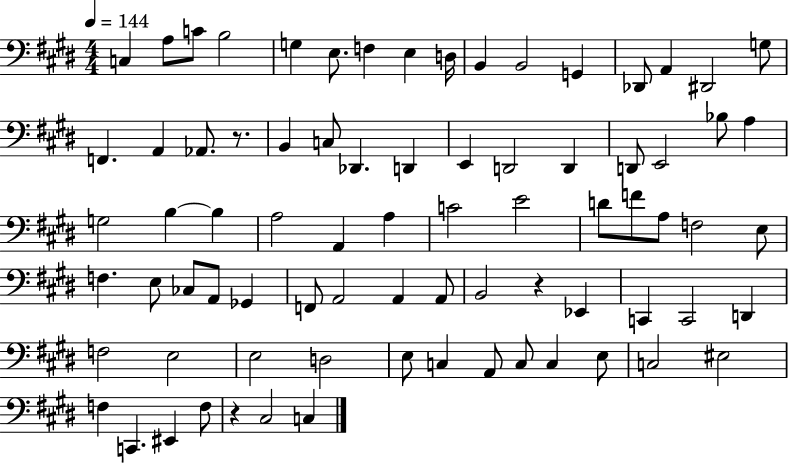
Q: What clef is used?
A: bass